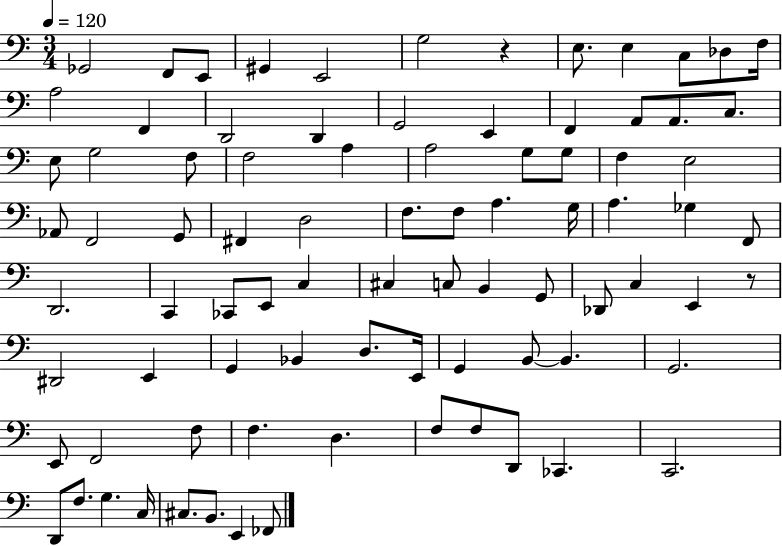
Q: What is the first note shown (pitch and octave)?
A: Gb2